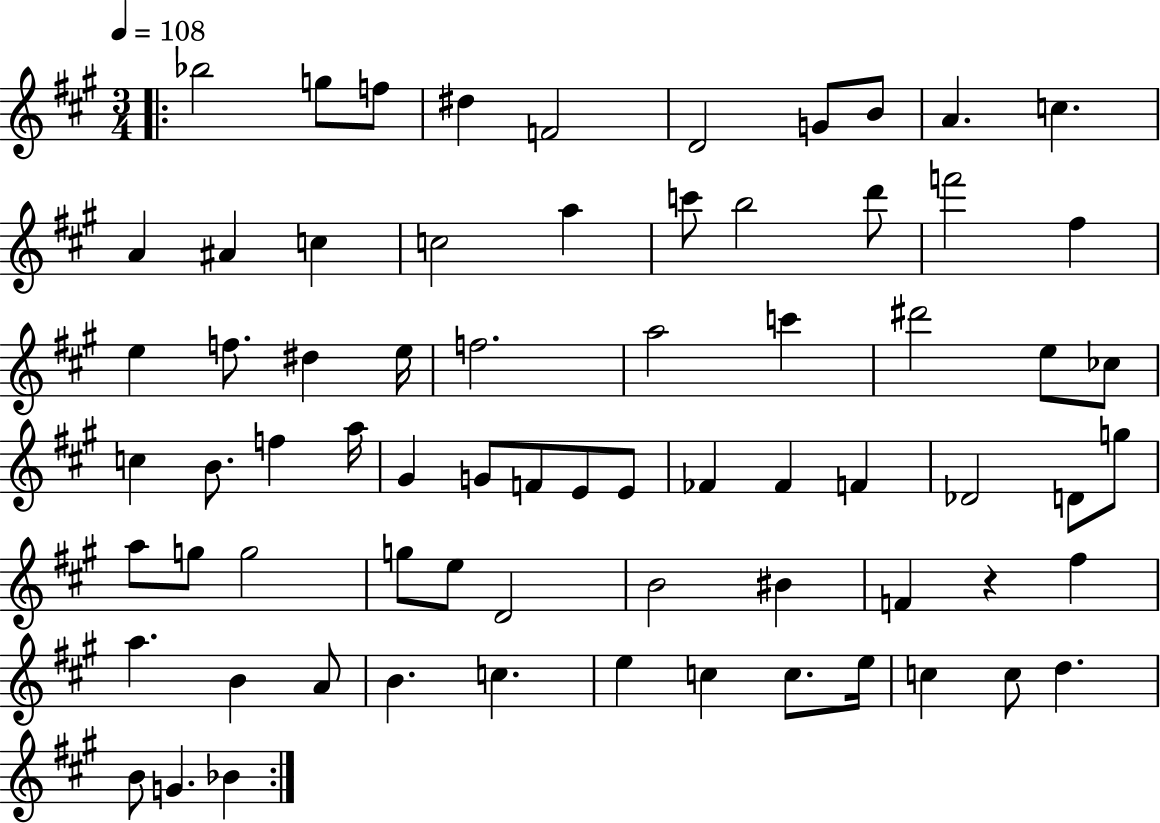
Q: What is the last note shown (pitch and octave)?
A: Bb4